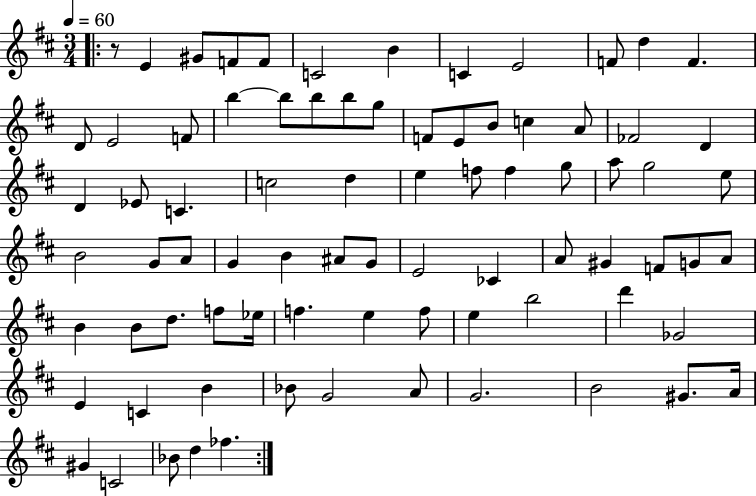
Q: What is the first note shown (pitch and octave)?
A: E4